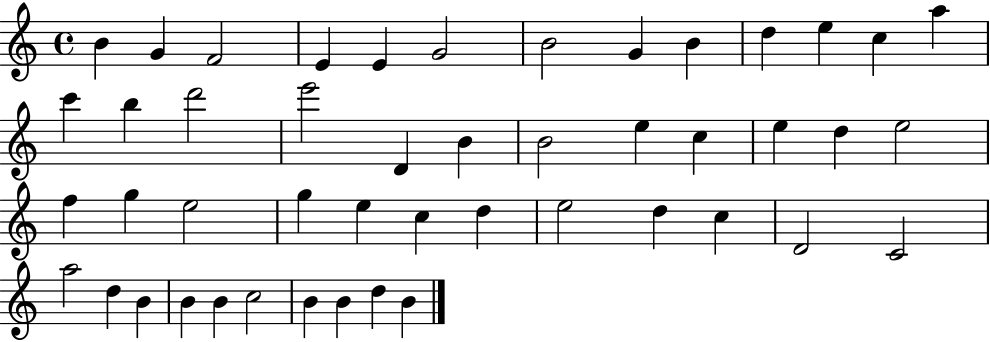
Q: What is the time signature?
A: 4/4